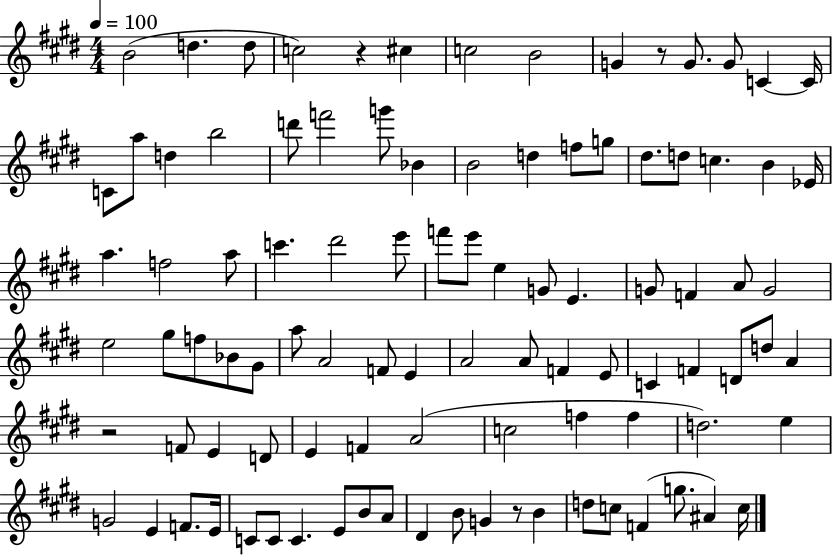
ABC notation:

X:1
T:
M:4/4
L:1/8
Q:1/4=100
K:E
(B4 =d3 =d | =c4) z2 ^c2 | =c4 B4 | =G2 z =G3/2 =G =C2- =C/2 |
=C a =d2 b4 | =d' =f'4 =g' _B2 | B4 =d2 =f =g | d3/2 =d =c3 B2 _E/2 |
a3 =f4 a | =c'3 d'4 e' | =f' e' e2 =G E3 | =G =F2 A =G4 |
e4 g =f _B G | a A4 =F E2 | A4 A =F2 E | =C2 =F2 =D =d A2 |
z4 =F E2 =D | E2 =F2 (A4 | =c4 =f2 =f2 | =d6) e2 |
=G4 E2 =F3/2 E/2 | =C =C =C3 E B A | D2 B =G2 z B2 | =d =c (=F2 =g3/2 ^A2) =c/2 |]